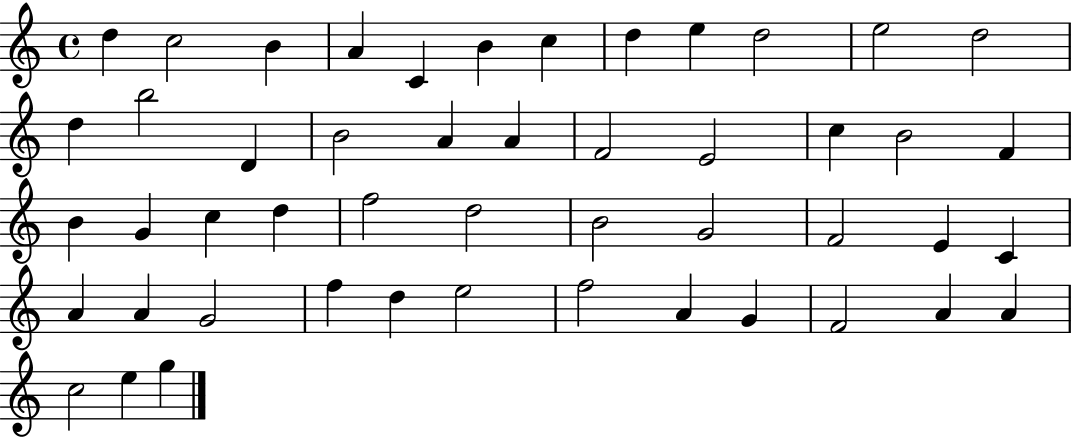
{
  \clef treble
  \time 4/4
  \defaultTimeSignature
  \key c \major
  d''4 c''2 b'4 | a'4 c'4 b'4 c''4 | d''4 e''4 d''2 | e''2 d''2 | \break d''4 b''2 d'4 | b'2 a'4 a'4 | f'2 e'2 | c''4 b'2 f'4 | \break b'4 g'4 c''4 d''4 | f''2 d''2 | b'2 g'2 | f'2 e'4 c'4 | \break a'4 a'4 g'2 | f''4 d''4 e''2 | f''2 a'4 g'4 | f'2 a'4 a'4 | \break c''2 e''4 g''4 | \bar "|."
}